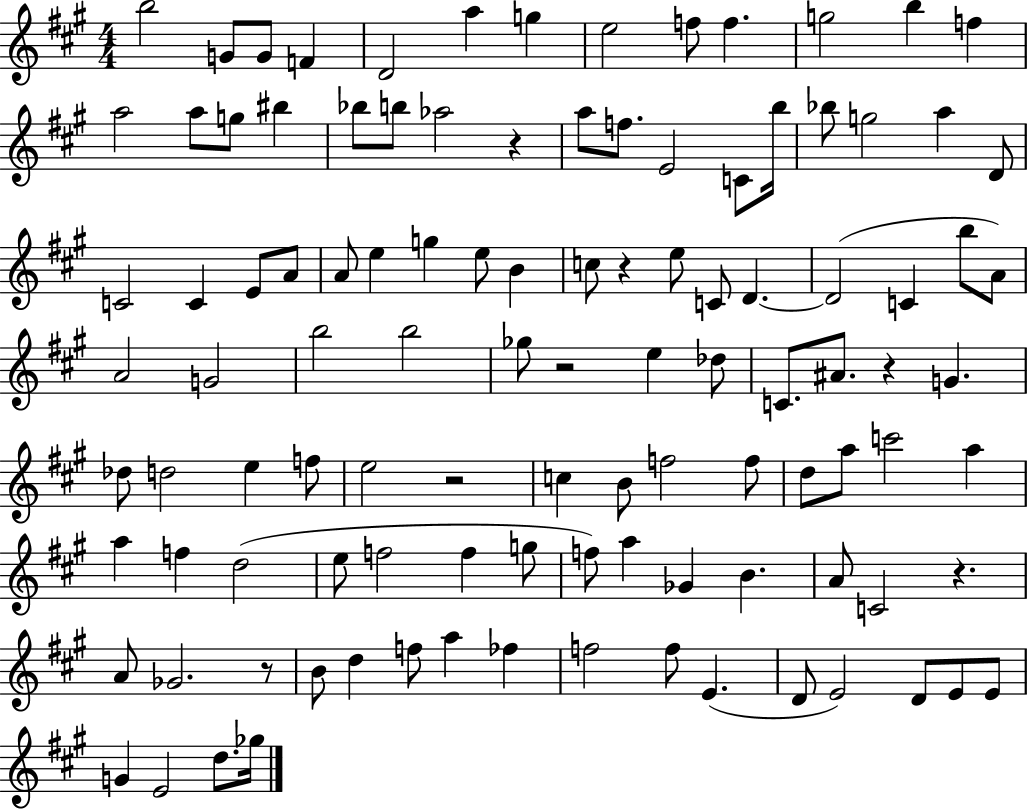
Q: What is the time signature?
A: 4/4